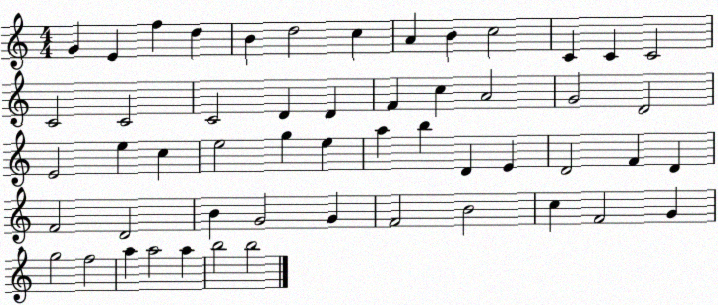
X:1
T:
M:4/4
L:1/8
K:C
G2 E2 f2 d2 | B2 d4 c2 | A2 B2 c4 | C2 C2 C4 |
C4 C4 | C4 D2 D2 | F2 c2 A4 | G4 D4 |
E4 e2 c2 | e4 g2 e2 | a2 b2 D2 E2 | D4 F2 D2 |
F4 D4 | B2 G4 G2 | F4 B4 | c2 F4 G2 |
g4 f4 | a2 a4 a2 | b4 b4 |]